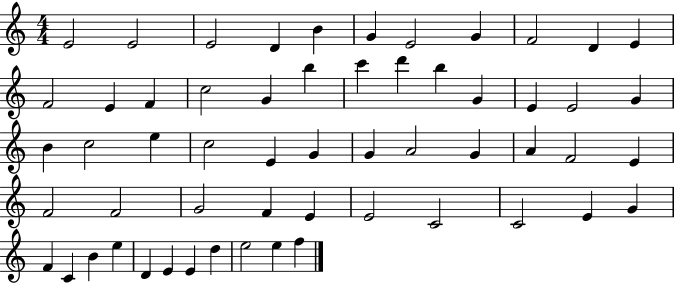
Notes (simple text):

E4/h E4/h E4/h D4/q B4/q G4/q E4/h G4/q F4/h D4/q E4/q F4/h E4/q F4/q C5/h G4/q B5/q C6/q D6/q B5/q G4/q E4/q E4/h G4/q B4/q C5/h E5/q C5/h E4/q G4/q G4/q A4/h G4/q A4/q F4/h E4/q F4/h F4/h G4/h F4/q E4/q E4/h C4/h C4/h E4/q G4/q F4/q C4/q B4/q E5/q D4/q E4/q E4/q D5/q E5/h E5/q F5/q